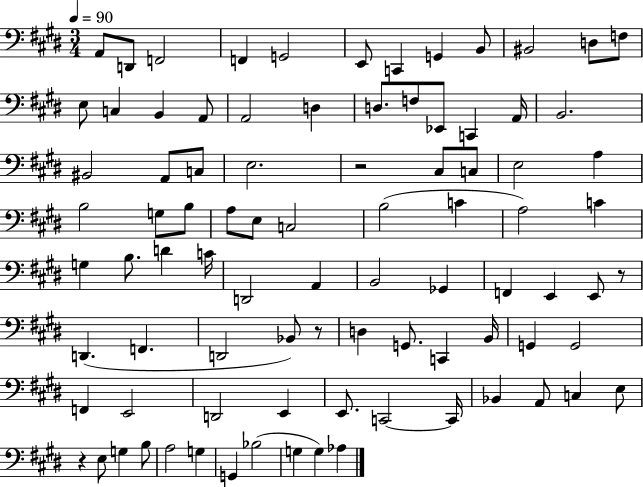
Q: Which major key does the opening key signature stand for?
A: E major